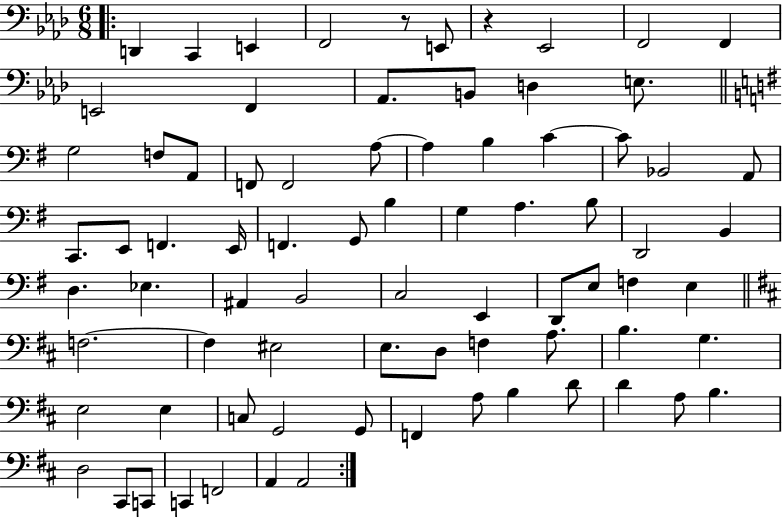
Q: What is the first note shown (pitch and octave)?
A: D2